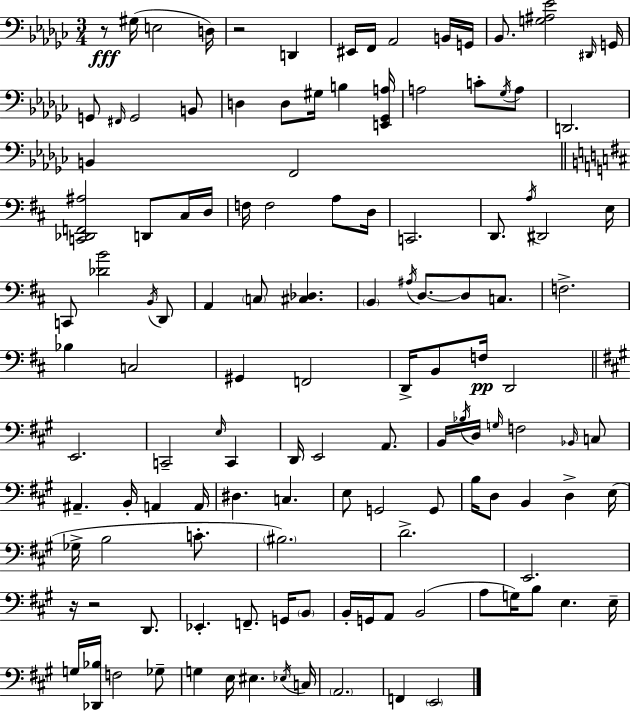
X:1
T:
M:3/4
L:1/8
K:Ebm clef=bass
!fff!z (^G,/2 =E,4 =D,/2) | z4 =D,,2 | ^E,,/2 F,,/2 A,,4 =B,,/2 =G,,/2 | B,,3/2 [=G,^A,E]4 {^D,,/2} =G,,/2 |
=G,, {^F,,/2} =G,,4 =B,, | =D,2 =D, ^G,/2 =B,2 [=E,,_G,,=A,]/2 | =A,4 .=C {/G,/2} =A, | =D,,6 |
=B,,2 F,,4 ||
K:D clef=bass
[=C,,_D,,=F,,^A,]4 =D,, ^C,/2 =D,/2 | =F,/2 =F,4 A, D,/2 | =C,,6 | D,,3/2 {/A,/2} ^D,,4 E,/2 |
=C,, [_DB]4 {/B,,/2} =D,, | A,,2 =C, [^C,_D,]3 | B,,2 {/^A,/2} D,3/2- D, =C,3/2 | !accent!=F,6 |
_B,2 =C,4 | ^G,,2 =F,,4 | !accent!D,,/2 B,, !pp!=F,/2 D,,4 ||
K:A clef=bass
E,,6 | !tenuto!=C,,4 {E,/2} =C,,2 | D,,/2 E,,4 A,,3/2 | B,,/2 {/_B,/2} D,/2 {=G,/2} =F,4 {_B,,/2} =C, |
!tenuto!^A,,3 .B,,/2 =A,,2 =A,,/2 | ^D,3 =C,3 | E, =G,,4 =G,, | B,/2 D, B,,2 !accent!D,2 (E,/2 |
!accent!_G,/2 B,4 .=C3/2 | ^B,6) | !accent!D6 | E,,6 |
z/2 z4 D,,3/2 | ._E,,3 !tenuto!=F,,3/2 =G,,/2 B,, | .B,,/2 =G,,/2 A,, (B,,4 | A, =G,/2) B, E,3 !tenuto!E,/2 |
=G,/2 [_D,,_B,]/2 =F,4 !tenuto!_G, | =G,2 E,/2 ^E,3 {/_E,/2} =C,/2 | A,,6 | =F,,2 E,,4 |]